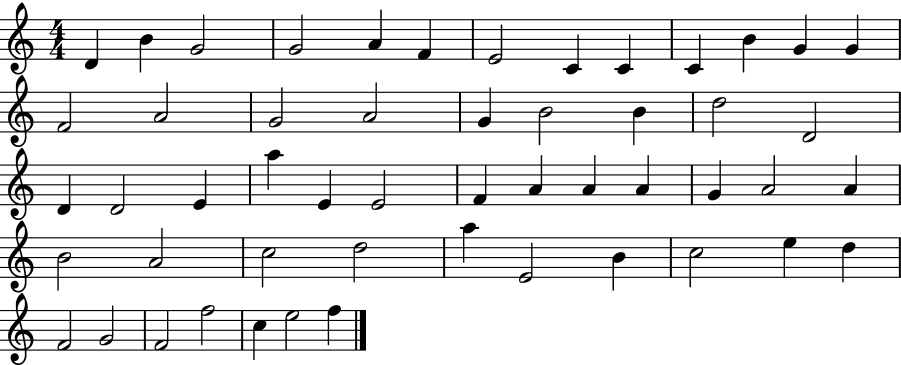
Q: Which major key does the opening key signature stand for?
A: C major